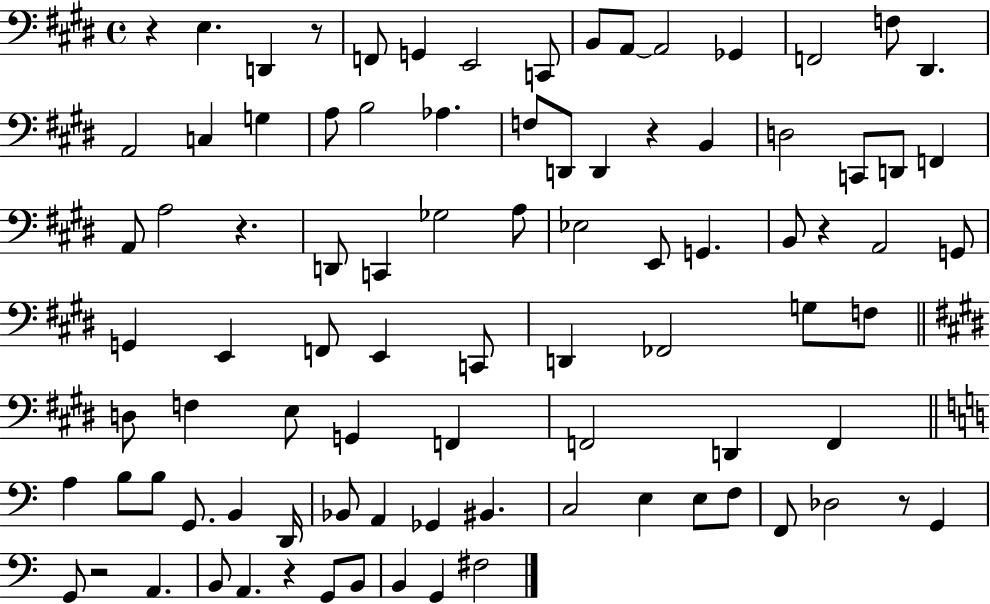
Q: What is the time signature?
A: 4/4